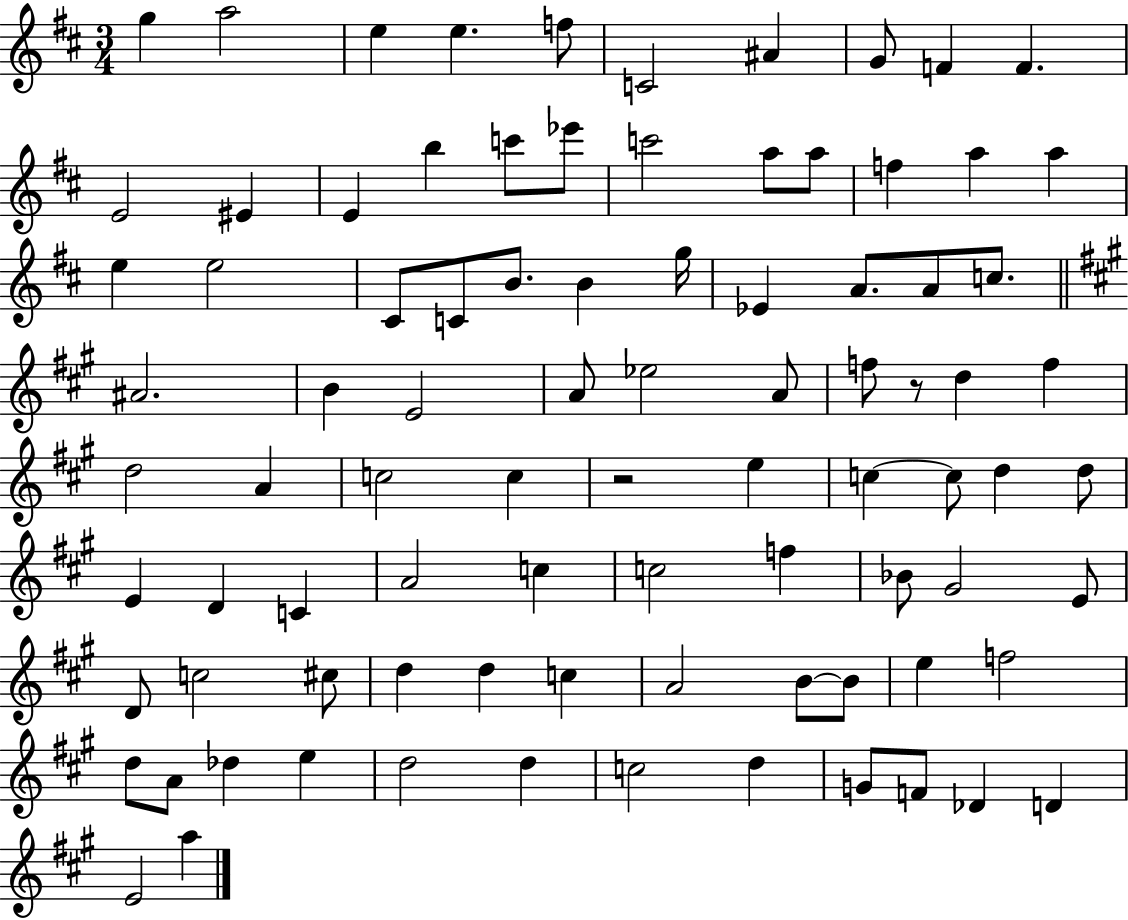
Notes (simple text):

G5/q A5/h E5/q E5/q. F5/e C4/h A#4/q G4/e F4/q F4/q. E4/h E#4/q E4/q B5/q C6/e Eb6/e C6/h A5/e A5/e F5/q A5/q A5/q E5/q E5/h C#4/e C4/e B4/e. B4/q G5/s Eb4/q A4/e. A4/e C5/e. A#4/h. B4/q E4/h A4/e Eb5/h A4/e F5/e R/e D5/q F5/q D5/h A4/q C5/h C5/q R/h E5/q C5/q C5/e D5/q D5/e E4/q D4/q C4/q A4/h C5/q C5/h F5/q Bb4/e G#4/h E4/e D4/e C5/h C#5/e D5/q D5/q C5/q A4/h B4/e B4/e E5/q F5/h D5/e A4/e Db5/q E5/q D5/h D5/q C5/h D5/q G4/e F4/e Db4/q D4/q E4/h A5/q